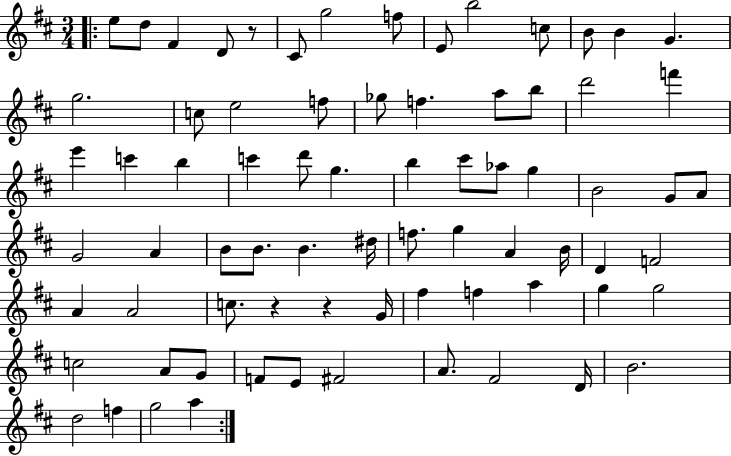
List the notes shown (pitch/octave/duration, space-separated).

E5/e D5/e F#4/q D4/e R/e C#4/e G5/h F5/e E4/e B5/h C5/e B4/e B4/q G4/q. G5/h. C5/e E5/h F5/e Gb5/e F5/q. A5/e B5/e D6/h F6/q E6/q C6/q B5/q C6/q D6/e G5/q. B5/q C#6/e Ab5/e G5/q B4/h G4/e A4/e G4/h A4/q B4/e B4/e. B4/q. D#5/s F5/e. G5/q A4/q B4/s D4/q F4/h A4/q A4/h C5/e. R/q R/q G4/s F#5/q F5/q A5/q G5/q G5/h C5/h A4/e G4/e F4/e E4/e F#4/h A4/e. F#4/h D4/s B4/h. D5/h F5/q G5/h A5/q